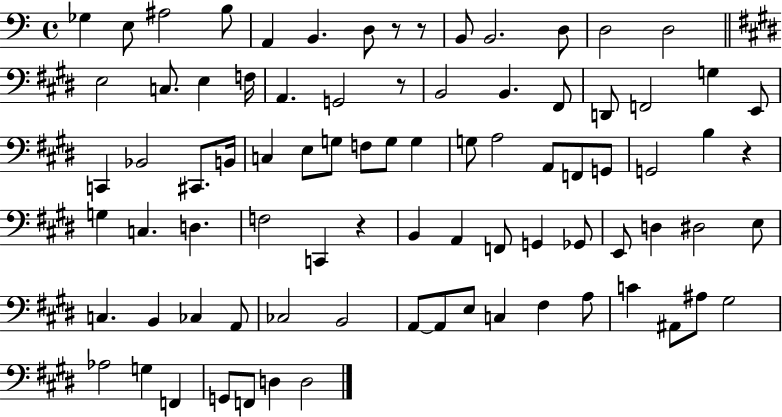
X:1
T:
M:C
L:1/8
K:C clef=bass
_G,2 E, ^A,4 B, | A,,2 B,,3 D, z z | B,, B,,6 D, | D,4 D,4 ||
K:E clef=bass
E,4 =C,3/2 E,2 =F,/2 | A,,3 =G,,4 z | B,,4 B,,3 F,, | =D,, =F,,4 =G,2 E,, |
=C,,2 _B,,4 ^C,,3/2 =B,,/2 | =C,2 E, =G, =F, =G, =G,2 | =G, A,4 A,, =F,, =G,, | =G,,4 B,2 z2 |
=G,2 =C,3 =D,3 | =F,4 =C,,2 z2 | B,,2 A,,2 =F,, =G,,2 _G,, | E,, =D,2 ^D,4 E, |
=C,3 B,,2 _C,2 A,, | _C,4 B,,4 | A,,- A,, E, =C,2 F,2 A, | =C2 ^A,, ^A, G,4 |
_A,4 =G,2 =F,,2 | =G,, =F,, =D,2 =D,4 |]